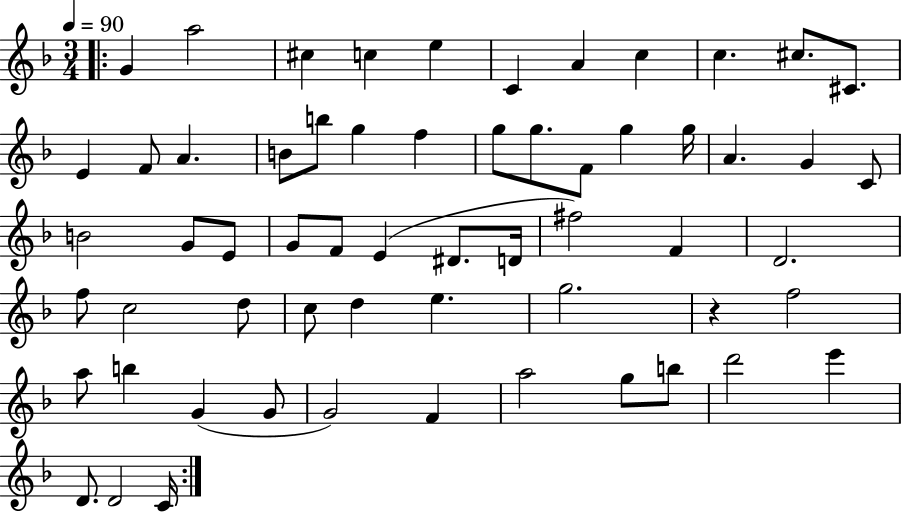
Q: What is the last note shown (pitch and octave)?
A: C4